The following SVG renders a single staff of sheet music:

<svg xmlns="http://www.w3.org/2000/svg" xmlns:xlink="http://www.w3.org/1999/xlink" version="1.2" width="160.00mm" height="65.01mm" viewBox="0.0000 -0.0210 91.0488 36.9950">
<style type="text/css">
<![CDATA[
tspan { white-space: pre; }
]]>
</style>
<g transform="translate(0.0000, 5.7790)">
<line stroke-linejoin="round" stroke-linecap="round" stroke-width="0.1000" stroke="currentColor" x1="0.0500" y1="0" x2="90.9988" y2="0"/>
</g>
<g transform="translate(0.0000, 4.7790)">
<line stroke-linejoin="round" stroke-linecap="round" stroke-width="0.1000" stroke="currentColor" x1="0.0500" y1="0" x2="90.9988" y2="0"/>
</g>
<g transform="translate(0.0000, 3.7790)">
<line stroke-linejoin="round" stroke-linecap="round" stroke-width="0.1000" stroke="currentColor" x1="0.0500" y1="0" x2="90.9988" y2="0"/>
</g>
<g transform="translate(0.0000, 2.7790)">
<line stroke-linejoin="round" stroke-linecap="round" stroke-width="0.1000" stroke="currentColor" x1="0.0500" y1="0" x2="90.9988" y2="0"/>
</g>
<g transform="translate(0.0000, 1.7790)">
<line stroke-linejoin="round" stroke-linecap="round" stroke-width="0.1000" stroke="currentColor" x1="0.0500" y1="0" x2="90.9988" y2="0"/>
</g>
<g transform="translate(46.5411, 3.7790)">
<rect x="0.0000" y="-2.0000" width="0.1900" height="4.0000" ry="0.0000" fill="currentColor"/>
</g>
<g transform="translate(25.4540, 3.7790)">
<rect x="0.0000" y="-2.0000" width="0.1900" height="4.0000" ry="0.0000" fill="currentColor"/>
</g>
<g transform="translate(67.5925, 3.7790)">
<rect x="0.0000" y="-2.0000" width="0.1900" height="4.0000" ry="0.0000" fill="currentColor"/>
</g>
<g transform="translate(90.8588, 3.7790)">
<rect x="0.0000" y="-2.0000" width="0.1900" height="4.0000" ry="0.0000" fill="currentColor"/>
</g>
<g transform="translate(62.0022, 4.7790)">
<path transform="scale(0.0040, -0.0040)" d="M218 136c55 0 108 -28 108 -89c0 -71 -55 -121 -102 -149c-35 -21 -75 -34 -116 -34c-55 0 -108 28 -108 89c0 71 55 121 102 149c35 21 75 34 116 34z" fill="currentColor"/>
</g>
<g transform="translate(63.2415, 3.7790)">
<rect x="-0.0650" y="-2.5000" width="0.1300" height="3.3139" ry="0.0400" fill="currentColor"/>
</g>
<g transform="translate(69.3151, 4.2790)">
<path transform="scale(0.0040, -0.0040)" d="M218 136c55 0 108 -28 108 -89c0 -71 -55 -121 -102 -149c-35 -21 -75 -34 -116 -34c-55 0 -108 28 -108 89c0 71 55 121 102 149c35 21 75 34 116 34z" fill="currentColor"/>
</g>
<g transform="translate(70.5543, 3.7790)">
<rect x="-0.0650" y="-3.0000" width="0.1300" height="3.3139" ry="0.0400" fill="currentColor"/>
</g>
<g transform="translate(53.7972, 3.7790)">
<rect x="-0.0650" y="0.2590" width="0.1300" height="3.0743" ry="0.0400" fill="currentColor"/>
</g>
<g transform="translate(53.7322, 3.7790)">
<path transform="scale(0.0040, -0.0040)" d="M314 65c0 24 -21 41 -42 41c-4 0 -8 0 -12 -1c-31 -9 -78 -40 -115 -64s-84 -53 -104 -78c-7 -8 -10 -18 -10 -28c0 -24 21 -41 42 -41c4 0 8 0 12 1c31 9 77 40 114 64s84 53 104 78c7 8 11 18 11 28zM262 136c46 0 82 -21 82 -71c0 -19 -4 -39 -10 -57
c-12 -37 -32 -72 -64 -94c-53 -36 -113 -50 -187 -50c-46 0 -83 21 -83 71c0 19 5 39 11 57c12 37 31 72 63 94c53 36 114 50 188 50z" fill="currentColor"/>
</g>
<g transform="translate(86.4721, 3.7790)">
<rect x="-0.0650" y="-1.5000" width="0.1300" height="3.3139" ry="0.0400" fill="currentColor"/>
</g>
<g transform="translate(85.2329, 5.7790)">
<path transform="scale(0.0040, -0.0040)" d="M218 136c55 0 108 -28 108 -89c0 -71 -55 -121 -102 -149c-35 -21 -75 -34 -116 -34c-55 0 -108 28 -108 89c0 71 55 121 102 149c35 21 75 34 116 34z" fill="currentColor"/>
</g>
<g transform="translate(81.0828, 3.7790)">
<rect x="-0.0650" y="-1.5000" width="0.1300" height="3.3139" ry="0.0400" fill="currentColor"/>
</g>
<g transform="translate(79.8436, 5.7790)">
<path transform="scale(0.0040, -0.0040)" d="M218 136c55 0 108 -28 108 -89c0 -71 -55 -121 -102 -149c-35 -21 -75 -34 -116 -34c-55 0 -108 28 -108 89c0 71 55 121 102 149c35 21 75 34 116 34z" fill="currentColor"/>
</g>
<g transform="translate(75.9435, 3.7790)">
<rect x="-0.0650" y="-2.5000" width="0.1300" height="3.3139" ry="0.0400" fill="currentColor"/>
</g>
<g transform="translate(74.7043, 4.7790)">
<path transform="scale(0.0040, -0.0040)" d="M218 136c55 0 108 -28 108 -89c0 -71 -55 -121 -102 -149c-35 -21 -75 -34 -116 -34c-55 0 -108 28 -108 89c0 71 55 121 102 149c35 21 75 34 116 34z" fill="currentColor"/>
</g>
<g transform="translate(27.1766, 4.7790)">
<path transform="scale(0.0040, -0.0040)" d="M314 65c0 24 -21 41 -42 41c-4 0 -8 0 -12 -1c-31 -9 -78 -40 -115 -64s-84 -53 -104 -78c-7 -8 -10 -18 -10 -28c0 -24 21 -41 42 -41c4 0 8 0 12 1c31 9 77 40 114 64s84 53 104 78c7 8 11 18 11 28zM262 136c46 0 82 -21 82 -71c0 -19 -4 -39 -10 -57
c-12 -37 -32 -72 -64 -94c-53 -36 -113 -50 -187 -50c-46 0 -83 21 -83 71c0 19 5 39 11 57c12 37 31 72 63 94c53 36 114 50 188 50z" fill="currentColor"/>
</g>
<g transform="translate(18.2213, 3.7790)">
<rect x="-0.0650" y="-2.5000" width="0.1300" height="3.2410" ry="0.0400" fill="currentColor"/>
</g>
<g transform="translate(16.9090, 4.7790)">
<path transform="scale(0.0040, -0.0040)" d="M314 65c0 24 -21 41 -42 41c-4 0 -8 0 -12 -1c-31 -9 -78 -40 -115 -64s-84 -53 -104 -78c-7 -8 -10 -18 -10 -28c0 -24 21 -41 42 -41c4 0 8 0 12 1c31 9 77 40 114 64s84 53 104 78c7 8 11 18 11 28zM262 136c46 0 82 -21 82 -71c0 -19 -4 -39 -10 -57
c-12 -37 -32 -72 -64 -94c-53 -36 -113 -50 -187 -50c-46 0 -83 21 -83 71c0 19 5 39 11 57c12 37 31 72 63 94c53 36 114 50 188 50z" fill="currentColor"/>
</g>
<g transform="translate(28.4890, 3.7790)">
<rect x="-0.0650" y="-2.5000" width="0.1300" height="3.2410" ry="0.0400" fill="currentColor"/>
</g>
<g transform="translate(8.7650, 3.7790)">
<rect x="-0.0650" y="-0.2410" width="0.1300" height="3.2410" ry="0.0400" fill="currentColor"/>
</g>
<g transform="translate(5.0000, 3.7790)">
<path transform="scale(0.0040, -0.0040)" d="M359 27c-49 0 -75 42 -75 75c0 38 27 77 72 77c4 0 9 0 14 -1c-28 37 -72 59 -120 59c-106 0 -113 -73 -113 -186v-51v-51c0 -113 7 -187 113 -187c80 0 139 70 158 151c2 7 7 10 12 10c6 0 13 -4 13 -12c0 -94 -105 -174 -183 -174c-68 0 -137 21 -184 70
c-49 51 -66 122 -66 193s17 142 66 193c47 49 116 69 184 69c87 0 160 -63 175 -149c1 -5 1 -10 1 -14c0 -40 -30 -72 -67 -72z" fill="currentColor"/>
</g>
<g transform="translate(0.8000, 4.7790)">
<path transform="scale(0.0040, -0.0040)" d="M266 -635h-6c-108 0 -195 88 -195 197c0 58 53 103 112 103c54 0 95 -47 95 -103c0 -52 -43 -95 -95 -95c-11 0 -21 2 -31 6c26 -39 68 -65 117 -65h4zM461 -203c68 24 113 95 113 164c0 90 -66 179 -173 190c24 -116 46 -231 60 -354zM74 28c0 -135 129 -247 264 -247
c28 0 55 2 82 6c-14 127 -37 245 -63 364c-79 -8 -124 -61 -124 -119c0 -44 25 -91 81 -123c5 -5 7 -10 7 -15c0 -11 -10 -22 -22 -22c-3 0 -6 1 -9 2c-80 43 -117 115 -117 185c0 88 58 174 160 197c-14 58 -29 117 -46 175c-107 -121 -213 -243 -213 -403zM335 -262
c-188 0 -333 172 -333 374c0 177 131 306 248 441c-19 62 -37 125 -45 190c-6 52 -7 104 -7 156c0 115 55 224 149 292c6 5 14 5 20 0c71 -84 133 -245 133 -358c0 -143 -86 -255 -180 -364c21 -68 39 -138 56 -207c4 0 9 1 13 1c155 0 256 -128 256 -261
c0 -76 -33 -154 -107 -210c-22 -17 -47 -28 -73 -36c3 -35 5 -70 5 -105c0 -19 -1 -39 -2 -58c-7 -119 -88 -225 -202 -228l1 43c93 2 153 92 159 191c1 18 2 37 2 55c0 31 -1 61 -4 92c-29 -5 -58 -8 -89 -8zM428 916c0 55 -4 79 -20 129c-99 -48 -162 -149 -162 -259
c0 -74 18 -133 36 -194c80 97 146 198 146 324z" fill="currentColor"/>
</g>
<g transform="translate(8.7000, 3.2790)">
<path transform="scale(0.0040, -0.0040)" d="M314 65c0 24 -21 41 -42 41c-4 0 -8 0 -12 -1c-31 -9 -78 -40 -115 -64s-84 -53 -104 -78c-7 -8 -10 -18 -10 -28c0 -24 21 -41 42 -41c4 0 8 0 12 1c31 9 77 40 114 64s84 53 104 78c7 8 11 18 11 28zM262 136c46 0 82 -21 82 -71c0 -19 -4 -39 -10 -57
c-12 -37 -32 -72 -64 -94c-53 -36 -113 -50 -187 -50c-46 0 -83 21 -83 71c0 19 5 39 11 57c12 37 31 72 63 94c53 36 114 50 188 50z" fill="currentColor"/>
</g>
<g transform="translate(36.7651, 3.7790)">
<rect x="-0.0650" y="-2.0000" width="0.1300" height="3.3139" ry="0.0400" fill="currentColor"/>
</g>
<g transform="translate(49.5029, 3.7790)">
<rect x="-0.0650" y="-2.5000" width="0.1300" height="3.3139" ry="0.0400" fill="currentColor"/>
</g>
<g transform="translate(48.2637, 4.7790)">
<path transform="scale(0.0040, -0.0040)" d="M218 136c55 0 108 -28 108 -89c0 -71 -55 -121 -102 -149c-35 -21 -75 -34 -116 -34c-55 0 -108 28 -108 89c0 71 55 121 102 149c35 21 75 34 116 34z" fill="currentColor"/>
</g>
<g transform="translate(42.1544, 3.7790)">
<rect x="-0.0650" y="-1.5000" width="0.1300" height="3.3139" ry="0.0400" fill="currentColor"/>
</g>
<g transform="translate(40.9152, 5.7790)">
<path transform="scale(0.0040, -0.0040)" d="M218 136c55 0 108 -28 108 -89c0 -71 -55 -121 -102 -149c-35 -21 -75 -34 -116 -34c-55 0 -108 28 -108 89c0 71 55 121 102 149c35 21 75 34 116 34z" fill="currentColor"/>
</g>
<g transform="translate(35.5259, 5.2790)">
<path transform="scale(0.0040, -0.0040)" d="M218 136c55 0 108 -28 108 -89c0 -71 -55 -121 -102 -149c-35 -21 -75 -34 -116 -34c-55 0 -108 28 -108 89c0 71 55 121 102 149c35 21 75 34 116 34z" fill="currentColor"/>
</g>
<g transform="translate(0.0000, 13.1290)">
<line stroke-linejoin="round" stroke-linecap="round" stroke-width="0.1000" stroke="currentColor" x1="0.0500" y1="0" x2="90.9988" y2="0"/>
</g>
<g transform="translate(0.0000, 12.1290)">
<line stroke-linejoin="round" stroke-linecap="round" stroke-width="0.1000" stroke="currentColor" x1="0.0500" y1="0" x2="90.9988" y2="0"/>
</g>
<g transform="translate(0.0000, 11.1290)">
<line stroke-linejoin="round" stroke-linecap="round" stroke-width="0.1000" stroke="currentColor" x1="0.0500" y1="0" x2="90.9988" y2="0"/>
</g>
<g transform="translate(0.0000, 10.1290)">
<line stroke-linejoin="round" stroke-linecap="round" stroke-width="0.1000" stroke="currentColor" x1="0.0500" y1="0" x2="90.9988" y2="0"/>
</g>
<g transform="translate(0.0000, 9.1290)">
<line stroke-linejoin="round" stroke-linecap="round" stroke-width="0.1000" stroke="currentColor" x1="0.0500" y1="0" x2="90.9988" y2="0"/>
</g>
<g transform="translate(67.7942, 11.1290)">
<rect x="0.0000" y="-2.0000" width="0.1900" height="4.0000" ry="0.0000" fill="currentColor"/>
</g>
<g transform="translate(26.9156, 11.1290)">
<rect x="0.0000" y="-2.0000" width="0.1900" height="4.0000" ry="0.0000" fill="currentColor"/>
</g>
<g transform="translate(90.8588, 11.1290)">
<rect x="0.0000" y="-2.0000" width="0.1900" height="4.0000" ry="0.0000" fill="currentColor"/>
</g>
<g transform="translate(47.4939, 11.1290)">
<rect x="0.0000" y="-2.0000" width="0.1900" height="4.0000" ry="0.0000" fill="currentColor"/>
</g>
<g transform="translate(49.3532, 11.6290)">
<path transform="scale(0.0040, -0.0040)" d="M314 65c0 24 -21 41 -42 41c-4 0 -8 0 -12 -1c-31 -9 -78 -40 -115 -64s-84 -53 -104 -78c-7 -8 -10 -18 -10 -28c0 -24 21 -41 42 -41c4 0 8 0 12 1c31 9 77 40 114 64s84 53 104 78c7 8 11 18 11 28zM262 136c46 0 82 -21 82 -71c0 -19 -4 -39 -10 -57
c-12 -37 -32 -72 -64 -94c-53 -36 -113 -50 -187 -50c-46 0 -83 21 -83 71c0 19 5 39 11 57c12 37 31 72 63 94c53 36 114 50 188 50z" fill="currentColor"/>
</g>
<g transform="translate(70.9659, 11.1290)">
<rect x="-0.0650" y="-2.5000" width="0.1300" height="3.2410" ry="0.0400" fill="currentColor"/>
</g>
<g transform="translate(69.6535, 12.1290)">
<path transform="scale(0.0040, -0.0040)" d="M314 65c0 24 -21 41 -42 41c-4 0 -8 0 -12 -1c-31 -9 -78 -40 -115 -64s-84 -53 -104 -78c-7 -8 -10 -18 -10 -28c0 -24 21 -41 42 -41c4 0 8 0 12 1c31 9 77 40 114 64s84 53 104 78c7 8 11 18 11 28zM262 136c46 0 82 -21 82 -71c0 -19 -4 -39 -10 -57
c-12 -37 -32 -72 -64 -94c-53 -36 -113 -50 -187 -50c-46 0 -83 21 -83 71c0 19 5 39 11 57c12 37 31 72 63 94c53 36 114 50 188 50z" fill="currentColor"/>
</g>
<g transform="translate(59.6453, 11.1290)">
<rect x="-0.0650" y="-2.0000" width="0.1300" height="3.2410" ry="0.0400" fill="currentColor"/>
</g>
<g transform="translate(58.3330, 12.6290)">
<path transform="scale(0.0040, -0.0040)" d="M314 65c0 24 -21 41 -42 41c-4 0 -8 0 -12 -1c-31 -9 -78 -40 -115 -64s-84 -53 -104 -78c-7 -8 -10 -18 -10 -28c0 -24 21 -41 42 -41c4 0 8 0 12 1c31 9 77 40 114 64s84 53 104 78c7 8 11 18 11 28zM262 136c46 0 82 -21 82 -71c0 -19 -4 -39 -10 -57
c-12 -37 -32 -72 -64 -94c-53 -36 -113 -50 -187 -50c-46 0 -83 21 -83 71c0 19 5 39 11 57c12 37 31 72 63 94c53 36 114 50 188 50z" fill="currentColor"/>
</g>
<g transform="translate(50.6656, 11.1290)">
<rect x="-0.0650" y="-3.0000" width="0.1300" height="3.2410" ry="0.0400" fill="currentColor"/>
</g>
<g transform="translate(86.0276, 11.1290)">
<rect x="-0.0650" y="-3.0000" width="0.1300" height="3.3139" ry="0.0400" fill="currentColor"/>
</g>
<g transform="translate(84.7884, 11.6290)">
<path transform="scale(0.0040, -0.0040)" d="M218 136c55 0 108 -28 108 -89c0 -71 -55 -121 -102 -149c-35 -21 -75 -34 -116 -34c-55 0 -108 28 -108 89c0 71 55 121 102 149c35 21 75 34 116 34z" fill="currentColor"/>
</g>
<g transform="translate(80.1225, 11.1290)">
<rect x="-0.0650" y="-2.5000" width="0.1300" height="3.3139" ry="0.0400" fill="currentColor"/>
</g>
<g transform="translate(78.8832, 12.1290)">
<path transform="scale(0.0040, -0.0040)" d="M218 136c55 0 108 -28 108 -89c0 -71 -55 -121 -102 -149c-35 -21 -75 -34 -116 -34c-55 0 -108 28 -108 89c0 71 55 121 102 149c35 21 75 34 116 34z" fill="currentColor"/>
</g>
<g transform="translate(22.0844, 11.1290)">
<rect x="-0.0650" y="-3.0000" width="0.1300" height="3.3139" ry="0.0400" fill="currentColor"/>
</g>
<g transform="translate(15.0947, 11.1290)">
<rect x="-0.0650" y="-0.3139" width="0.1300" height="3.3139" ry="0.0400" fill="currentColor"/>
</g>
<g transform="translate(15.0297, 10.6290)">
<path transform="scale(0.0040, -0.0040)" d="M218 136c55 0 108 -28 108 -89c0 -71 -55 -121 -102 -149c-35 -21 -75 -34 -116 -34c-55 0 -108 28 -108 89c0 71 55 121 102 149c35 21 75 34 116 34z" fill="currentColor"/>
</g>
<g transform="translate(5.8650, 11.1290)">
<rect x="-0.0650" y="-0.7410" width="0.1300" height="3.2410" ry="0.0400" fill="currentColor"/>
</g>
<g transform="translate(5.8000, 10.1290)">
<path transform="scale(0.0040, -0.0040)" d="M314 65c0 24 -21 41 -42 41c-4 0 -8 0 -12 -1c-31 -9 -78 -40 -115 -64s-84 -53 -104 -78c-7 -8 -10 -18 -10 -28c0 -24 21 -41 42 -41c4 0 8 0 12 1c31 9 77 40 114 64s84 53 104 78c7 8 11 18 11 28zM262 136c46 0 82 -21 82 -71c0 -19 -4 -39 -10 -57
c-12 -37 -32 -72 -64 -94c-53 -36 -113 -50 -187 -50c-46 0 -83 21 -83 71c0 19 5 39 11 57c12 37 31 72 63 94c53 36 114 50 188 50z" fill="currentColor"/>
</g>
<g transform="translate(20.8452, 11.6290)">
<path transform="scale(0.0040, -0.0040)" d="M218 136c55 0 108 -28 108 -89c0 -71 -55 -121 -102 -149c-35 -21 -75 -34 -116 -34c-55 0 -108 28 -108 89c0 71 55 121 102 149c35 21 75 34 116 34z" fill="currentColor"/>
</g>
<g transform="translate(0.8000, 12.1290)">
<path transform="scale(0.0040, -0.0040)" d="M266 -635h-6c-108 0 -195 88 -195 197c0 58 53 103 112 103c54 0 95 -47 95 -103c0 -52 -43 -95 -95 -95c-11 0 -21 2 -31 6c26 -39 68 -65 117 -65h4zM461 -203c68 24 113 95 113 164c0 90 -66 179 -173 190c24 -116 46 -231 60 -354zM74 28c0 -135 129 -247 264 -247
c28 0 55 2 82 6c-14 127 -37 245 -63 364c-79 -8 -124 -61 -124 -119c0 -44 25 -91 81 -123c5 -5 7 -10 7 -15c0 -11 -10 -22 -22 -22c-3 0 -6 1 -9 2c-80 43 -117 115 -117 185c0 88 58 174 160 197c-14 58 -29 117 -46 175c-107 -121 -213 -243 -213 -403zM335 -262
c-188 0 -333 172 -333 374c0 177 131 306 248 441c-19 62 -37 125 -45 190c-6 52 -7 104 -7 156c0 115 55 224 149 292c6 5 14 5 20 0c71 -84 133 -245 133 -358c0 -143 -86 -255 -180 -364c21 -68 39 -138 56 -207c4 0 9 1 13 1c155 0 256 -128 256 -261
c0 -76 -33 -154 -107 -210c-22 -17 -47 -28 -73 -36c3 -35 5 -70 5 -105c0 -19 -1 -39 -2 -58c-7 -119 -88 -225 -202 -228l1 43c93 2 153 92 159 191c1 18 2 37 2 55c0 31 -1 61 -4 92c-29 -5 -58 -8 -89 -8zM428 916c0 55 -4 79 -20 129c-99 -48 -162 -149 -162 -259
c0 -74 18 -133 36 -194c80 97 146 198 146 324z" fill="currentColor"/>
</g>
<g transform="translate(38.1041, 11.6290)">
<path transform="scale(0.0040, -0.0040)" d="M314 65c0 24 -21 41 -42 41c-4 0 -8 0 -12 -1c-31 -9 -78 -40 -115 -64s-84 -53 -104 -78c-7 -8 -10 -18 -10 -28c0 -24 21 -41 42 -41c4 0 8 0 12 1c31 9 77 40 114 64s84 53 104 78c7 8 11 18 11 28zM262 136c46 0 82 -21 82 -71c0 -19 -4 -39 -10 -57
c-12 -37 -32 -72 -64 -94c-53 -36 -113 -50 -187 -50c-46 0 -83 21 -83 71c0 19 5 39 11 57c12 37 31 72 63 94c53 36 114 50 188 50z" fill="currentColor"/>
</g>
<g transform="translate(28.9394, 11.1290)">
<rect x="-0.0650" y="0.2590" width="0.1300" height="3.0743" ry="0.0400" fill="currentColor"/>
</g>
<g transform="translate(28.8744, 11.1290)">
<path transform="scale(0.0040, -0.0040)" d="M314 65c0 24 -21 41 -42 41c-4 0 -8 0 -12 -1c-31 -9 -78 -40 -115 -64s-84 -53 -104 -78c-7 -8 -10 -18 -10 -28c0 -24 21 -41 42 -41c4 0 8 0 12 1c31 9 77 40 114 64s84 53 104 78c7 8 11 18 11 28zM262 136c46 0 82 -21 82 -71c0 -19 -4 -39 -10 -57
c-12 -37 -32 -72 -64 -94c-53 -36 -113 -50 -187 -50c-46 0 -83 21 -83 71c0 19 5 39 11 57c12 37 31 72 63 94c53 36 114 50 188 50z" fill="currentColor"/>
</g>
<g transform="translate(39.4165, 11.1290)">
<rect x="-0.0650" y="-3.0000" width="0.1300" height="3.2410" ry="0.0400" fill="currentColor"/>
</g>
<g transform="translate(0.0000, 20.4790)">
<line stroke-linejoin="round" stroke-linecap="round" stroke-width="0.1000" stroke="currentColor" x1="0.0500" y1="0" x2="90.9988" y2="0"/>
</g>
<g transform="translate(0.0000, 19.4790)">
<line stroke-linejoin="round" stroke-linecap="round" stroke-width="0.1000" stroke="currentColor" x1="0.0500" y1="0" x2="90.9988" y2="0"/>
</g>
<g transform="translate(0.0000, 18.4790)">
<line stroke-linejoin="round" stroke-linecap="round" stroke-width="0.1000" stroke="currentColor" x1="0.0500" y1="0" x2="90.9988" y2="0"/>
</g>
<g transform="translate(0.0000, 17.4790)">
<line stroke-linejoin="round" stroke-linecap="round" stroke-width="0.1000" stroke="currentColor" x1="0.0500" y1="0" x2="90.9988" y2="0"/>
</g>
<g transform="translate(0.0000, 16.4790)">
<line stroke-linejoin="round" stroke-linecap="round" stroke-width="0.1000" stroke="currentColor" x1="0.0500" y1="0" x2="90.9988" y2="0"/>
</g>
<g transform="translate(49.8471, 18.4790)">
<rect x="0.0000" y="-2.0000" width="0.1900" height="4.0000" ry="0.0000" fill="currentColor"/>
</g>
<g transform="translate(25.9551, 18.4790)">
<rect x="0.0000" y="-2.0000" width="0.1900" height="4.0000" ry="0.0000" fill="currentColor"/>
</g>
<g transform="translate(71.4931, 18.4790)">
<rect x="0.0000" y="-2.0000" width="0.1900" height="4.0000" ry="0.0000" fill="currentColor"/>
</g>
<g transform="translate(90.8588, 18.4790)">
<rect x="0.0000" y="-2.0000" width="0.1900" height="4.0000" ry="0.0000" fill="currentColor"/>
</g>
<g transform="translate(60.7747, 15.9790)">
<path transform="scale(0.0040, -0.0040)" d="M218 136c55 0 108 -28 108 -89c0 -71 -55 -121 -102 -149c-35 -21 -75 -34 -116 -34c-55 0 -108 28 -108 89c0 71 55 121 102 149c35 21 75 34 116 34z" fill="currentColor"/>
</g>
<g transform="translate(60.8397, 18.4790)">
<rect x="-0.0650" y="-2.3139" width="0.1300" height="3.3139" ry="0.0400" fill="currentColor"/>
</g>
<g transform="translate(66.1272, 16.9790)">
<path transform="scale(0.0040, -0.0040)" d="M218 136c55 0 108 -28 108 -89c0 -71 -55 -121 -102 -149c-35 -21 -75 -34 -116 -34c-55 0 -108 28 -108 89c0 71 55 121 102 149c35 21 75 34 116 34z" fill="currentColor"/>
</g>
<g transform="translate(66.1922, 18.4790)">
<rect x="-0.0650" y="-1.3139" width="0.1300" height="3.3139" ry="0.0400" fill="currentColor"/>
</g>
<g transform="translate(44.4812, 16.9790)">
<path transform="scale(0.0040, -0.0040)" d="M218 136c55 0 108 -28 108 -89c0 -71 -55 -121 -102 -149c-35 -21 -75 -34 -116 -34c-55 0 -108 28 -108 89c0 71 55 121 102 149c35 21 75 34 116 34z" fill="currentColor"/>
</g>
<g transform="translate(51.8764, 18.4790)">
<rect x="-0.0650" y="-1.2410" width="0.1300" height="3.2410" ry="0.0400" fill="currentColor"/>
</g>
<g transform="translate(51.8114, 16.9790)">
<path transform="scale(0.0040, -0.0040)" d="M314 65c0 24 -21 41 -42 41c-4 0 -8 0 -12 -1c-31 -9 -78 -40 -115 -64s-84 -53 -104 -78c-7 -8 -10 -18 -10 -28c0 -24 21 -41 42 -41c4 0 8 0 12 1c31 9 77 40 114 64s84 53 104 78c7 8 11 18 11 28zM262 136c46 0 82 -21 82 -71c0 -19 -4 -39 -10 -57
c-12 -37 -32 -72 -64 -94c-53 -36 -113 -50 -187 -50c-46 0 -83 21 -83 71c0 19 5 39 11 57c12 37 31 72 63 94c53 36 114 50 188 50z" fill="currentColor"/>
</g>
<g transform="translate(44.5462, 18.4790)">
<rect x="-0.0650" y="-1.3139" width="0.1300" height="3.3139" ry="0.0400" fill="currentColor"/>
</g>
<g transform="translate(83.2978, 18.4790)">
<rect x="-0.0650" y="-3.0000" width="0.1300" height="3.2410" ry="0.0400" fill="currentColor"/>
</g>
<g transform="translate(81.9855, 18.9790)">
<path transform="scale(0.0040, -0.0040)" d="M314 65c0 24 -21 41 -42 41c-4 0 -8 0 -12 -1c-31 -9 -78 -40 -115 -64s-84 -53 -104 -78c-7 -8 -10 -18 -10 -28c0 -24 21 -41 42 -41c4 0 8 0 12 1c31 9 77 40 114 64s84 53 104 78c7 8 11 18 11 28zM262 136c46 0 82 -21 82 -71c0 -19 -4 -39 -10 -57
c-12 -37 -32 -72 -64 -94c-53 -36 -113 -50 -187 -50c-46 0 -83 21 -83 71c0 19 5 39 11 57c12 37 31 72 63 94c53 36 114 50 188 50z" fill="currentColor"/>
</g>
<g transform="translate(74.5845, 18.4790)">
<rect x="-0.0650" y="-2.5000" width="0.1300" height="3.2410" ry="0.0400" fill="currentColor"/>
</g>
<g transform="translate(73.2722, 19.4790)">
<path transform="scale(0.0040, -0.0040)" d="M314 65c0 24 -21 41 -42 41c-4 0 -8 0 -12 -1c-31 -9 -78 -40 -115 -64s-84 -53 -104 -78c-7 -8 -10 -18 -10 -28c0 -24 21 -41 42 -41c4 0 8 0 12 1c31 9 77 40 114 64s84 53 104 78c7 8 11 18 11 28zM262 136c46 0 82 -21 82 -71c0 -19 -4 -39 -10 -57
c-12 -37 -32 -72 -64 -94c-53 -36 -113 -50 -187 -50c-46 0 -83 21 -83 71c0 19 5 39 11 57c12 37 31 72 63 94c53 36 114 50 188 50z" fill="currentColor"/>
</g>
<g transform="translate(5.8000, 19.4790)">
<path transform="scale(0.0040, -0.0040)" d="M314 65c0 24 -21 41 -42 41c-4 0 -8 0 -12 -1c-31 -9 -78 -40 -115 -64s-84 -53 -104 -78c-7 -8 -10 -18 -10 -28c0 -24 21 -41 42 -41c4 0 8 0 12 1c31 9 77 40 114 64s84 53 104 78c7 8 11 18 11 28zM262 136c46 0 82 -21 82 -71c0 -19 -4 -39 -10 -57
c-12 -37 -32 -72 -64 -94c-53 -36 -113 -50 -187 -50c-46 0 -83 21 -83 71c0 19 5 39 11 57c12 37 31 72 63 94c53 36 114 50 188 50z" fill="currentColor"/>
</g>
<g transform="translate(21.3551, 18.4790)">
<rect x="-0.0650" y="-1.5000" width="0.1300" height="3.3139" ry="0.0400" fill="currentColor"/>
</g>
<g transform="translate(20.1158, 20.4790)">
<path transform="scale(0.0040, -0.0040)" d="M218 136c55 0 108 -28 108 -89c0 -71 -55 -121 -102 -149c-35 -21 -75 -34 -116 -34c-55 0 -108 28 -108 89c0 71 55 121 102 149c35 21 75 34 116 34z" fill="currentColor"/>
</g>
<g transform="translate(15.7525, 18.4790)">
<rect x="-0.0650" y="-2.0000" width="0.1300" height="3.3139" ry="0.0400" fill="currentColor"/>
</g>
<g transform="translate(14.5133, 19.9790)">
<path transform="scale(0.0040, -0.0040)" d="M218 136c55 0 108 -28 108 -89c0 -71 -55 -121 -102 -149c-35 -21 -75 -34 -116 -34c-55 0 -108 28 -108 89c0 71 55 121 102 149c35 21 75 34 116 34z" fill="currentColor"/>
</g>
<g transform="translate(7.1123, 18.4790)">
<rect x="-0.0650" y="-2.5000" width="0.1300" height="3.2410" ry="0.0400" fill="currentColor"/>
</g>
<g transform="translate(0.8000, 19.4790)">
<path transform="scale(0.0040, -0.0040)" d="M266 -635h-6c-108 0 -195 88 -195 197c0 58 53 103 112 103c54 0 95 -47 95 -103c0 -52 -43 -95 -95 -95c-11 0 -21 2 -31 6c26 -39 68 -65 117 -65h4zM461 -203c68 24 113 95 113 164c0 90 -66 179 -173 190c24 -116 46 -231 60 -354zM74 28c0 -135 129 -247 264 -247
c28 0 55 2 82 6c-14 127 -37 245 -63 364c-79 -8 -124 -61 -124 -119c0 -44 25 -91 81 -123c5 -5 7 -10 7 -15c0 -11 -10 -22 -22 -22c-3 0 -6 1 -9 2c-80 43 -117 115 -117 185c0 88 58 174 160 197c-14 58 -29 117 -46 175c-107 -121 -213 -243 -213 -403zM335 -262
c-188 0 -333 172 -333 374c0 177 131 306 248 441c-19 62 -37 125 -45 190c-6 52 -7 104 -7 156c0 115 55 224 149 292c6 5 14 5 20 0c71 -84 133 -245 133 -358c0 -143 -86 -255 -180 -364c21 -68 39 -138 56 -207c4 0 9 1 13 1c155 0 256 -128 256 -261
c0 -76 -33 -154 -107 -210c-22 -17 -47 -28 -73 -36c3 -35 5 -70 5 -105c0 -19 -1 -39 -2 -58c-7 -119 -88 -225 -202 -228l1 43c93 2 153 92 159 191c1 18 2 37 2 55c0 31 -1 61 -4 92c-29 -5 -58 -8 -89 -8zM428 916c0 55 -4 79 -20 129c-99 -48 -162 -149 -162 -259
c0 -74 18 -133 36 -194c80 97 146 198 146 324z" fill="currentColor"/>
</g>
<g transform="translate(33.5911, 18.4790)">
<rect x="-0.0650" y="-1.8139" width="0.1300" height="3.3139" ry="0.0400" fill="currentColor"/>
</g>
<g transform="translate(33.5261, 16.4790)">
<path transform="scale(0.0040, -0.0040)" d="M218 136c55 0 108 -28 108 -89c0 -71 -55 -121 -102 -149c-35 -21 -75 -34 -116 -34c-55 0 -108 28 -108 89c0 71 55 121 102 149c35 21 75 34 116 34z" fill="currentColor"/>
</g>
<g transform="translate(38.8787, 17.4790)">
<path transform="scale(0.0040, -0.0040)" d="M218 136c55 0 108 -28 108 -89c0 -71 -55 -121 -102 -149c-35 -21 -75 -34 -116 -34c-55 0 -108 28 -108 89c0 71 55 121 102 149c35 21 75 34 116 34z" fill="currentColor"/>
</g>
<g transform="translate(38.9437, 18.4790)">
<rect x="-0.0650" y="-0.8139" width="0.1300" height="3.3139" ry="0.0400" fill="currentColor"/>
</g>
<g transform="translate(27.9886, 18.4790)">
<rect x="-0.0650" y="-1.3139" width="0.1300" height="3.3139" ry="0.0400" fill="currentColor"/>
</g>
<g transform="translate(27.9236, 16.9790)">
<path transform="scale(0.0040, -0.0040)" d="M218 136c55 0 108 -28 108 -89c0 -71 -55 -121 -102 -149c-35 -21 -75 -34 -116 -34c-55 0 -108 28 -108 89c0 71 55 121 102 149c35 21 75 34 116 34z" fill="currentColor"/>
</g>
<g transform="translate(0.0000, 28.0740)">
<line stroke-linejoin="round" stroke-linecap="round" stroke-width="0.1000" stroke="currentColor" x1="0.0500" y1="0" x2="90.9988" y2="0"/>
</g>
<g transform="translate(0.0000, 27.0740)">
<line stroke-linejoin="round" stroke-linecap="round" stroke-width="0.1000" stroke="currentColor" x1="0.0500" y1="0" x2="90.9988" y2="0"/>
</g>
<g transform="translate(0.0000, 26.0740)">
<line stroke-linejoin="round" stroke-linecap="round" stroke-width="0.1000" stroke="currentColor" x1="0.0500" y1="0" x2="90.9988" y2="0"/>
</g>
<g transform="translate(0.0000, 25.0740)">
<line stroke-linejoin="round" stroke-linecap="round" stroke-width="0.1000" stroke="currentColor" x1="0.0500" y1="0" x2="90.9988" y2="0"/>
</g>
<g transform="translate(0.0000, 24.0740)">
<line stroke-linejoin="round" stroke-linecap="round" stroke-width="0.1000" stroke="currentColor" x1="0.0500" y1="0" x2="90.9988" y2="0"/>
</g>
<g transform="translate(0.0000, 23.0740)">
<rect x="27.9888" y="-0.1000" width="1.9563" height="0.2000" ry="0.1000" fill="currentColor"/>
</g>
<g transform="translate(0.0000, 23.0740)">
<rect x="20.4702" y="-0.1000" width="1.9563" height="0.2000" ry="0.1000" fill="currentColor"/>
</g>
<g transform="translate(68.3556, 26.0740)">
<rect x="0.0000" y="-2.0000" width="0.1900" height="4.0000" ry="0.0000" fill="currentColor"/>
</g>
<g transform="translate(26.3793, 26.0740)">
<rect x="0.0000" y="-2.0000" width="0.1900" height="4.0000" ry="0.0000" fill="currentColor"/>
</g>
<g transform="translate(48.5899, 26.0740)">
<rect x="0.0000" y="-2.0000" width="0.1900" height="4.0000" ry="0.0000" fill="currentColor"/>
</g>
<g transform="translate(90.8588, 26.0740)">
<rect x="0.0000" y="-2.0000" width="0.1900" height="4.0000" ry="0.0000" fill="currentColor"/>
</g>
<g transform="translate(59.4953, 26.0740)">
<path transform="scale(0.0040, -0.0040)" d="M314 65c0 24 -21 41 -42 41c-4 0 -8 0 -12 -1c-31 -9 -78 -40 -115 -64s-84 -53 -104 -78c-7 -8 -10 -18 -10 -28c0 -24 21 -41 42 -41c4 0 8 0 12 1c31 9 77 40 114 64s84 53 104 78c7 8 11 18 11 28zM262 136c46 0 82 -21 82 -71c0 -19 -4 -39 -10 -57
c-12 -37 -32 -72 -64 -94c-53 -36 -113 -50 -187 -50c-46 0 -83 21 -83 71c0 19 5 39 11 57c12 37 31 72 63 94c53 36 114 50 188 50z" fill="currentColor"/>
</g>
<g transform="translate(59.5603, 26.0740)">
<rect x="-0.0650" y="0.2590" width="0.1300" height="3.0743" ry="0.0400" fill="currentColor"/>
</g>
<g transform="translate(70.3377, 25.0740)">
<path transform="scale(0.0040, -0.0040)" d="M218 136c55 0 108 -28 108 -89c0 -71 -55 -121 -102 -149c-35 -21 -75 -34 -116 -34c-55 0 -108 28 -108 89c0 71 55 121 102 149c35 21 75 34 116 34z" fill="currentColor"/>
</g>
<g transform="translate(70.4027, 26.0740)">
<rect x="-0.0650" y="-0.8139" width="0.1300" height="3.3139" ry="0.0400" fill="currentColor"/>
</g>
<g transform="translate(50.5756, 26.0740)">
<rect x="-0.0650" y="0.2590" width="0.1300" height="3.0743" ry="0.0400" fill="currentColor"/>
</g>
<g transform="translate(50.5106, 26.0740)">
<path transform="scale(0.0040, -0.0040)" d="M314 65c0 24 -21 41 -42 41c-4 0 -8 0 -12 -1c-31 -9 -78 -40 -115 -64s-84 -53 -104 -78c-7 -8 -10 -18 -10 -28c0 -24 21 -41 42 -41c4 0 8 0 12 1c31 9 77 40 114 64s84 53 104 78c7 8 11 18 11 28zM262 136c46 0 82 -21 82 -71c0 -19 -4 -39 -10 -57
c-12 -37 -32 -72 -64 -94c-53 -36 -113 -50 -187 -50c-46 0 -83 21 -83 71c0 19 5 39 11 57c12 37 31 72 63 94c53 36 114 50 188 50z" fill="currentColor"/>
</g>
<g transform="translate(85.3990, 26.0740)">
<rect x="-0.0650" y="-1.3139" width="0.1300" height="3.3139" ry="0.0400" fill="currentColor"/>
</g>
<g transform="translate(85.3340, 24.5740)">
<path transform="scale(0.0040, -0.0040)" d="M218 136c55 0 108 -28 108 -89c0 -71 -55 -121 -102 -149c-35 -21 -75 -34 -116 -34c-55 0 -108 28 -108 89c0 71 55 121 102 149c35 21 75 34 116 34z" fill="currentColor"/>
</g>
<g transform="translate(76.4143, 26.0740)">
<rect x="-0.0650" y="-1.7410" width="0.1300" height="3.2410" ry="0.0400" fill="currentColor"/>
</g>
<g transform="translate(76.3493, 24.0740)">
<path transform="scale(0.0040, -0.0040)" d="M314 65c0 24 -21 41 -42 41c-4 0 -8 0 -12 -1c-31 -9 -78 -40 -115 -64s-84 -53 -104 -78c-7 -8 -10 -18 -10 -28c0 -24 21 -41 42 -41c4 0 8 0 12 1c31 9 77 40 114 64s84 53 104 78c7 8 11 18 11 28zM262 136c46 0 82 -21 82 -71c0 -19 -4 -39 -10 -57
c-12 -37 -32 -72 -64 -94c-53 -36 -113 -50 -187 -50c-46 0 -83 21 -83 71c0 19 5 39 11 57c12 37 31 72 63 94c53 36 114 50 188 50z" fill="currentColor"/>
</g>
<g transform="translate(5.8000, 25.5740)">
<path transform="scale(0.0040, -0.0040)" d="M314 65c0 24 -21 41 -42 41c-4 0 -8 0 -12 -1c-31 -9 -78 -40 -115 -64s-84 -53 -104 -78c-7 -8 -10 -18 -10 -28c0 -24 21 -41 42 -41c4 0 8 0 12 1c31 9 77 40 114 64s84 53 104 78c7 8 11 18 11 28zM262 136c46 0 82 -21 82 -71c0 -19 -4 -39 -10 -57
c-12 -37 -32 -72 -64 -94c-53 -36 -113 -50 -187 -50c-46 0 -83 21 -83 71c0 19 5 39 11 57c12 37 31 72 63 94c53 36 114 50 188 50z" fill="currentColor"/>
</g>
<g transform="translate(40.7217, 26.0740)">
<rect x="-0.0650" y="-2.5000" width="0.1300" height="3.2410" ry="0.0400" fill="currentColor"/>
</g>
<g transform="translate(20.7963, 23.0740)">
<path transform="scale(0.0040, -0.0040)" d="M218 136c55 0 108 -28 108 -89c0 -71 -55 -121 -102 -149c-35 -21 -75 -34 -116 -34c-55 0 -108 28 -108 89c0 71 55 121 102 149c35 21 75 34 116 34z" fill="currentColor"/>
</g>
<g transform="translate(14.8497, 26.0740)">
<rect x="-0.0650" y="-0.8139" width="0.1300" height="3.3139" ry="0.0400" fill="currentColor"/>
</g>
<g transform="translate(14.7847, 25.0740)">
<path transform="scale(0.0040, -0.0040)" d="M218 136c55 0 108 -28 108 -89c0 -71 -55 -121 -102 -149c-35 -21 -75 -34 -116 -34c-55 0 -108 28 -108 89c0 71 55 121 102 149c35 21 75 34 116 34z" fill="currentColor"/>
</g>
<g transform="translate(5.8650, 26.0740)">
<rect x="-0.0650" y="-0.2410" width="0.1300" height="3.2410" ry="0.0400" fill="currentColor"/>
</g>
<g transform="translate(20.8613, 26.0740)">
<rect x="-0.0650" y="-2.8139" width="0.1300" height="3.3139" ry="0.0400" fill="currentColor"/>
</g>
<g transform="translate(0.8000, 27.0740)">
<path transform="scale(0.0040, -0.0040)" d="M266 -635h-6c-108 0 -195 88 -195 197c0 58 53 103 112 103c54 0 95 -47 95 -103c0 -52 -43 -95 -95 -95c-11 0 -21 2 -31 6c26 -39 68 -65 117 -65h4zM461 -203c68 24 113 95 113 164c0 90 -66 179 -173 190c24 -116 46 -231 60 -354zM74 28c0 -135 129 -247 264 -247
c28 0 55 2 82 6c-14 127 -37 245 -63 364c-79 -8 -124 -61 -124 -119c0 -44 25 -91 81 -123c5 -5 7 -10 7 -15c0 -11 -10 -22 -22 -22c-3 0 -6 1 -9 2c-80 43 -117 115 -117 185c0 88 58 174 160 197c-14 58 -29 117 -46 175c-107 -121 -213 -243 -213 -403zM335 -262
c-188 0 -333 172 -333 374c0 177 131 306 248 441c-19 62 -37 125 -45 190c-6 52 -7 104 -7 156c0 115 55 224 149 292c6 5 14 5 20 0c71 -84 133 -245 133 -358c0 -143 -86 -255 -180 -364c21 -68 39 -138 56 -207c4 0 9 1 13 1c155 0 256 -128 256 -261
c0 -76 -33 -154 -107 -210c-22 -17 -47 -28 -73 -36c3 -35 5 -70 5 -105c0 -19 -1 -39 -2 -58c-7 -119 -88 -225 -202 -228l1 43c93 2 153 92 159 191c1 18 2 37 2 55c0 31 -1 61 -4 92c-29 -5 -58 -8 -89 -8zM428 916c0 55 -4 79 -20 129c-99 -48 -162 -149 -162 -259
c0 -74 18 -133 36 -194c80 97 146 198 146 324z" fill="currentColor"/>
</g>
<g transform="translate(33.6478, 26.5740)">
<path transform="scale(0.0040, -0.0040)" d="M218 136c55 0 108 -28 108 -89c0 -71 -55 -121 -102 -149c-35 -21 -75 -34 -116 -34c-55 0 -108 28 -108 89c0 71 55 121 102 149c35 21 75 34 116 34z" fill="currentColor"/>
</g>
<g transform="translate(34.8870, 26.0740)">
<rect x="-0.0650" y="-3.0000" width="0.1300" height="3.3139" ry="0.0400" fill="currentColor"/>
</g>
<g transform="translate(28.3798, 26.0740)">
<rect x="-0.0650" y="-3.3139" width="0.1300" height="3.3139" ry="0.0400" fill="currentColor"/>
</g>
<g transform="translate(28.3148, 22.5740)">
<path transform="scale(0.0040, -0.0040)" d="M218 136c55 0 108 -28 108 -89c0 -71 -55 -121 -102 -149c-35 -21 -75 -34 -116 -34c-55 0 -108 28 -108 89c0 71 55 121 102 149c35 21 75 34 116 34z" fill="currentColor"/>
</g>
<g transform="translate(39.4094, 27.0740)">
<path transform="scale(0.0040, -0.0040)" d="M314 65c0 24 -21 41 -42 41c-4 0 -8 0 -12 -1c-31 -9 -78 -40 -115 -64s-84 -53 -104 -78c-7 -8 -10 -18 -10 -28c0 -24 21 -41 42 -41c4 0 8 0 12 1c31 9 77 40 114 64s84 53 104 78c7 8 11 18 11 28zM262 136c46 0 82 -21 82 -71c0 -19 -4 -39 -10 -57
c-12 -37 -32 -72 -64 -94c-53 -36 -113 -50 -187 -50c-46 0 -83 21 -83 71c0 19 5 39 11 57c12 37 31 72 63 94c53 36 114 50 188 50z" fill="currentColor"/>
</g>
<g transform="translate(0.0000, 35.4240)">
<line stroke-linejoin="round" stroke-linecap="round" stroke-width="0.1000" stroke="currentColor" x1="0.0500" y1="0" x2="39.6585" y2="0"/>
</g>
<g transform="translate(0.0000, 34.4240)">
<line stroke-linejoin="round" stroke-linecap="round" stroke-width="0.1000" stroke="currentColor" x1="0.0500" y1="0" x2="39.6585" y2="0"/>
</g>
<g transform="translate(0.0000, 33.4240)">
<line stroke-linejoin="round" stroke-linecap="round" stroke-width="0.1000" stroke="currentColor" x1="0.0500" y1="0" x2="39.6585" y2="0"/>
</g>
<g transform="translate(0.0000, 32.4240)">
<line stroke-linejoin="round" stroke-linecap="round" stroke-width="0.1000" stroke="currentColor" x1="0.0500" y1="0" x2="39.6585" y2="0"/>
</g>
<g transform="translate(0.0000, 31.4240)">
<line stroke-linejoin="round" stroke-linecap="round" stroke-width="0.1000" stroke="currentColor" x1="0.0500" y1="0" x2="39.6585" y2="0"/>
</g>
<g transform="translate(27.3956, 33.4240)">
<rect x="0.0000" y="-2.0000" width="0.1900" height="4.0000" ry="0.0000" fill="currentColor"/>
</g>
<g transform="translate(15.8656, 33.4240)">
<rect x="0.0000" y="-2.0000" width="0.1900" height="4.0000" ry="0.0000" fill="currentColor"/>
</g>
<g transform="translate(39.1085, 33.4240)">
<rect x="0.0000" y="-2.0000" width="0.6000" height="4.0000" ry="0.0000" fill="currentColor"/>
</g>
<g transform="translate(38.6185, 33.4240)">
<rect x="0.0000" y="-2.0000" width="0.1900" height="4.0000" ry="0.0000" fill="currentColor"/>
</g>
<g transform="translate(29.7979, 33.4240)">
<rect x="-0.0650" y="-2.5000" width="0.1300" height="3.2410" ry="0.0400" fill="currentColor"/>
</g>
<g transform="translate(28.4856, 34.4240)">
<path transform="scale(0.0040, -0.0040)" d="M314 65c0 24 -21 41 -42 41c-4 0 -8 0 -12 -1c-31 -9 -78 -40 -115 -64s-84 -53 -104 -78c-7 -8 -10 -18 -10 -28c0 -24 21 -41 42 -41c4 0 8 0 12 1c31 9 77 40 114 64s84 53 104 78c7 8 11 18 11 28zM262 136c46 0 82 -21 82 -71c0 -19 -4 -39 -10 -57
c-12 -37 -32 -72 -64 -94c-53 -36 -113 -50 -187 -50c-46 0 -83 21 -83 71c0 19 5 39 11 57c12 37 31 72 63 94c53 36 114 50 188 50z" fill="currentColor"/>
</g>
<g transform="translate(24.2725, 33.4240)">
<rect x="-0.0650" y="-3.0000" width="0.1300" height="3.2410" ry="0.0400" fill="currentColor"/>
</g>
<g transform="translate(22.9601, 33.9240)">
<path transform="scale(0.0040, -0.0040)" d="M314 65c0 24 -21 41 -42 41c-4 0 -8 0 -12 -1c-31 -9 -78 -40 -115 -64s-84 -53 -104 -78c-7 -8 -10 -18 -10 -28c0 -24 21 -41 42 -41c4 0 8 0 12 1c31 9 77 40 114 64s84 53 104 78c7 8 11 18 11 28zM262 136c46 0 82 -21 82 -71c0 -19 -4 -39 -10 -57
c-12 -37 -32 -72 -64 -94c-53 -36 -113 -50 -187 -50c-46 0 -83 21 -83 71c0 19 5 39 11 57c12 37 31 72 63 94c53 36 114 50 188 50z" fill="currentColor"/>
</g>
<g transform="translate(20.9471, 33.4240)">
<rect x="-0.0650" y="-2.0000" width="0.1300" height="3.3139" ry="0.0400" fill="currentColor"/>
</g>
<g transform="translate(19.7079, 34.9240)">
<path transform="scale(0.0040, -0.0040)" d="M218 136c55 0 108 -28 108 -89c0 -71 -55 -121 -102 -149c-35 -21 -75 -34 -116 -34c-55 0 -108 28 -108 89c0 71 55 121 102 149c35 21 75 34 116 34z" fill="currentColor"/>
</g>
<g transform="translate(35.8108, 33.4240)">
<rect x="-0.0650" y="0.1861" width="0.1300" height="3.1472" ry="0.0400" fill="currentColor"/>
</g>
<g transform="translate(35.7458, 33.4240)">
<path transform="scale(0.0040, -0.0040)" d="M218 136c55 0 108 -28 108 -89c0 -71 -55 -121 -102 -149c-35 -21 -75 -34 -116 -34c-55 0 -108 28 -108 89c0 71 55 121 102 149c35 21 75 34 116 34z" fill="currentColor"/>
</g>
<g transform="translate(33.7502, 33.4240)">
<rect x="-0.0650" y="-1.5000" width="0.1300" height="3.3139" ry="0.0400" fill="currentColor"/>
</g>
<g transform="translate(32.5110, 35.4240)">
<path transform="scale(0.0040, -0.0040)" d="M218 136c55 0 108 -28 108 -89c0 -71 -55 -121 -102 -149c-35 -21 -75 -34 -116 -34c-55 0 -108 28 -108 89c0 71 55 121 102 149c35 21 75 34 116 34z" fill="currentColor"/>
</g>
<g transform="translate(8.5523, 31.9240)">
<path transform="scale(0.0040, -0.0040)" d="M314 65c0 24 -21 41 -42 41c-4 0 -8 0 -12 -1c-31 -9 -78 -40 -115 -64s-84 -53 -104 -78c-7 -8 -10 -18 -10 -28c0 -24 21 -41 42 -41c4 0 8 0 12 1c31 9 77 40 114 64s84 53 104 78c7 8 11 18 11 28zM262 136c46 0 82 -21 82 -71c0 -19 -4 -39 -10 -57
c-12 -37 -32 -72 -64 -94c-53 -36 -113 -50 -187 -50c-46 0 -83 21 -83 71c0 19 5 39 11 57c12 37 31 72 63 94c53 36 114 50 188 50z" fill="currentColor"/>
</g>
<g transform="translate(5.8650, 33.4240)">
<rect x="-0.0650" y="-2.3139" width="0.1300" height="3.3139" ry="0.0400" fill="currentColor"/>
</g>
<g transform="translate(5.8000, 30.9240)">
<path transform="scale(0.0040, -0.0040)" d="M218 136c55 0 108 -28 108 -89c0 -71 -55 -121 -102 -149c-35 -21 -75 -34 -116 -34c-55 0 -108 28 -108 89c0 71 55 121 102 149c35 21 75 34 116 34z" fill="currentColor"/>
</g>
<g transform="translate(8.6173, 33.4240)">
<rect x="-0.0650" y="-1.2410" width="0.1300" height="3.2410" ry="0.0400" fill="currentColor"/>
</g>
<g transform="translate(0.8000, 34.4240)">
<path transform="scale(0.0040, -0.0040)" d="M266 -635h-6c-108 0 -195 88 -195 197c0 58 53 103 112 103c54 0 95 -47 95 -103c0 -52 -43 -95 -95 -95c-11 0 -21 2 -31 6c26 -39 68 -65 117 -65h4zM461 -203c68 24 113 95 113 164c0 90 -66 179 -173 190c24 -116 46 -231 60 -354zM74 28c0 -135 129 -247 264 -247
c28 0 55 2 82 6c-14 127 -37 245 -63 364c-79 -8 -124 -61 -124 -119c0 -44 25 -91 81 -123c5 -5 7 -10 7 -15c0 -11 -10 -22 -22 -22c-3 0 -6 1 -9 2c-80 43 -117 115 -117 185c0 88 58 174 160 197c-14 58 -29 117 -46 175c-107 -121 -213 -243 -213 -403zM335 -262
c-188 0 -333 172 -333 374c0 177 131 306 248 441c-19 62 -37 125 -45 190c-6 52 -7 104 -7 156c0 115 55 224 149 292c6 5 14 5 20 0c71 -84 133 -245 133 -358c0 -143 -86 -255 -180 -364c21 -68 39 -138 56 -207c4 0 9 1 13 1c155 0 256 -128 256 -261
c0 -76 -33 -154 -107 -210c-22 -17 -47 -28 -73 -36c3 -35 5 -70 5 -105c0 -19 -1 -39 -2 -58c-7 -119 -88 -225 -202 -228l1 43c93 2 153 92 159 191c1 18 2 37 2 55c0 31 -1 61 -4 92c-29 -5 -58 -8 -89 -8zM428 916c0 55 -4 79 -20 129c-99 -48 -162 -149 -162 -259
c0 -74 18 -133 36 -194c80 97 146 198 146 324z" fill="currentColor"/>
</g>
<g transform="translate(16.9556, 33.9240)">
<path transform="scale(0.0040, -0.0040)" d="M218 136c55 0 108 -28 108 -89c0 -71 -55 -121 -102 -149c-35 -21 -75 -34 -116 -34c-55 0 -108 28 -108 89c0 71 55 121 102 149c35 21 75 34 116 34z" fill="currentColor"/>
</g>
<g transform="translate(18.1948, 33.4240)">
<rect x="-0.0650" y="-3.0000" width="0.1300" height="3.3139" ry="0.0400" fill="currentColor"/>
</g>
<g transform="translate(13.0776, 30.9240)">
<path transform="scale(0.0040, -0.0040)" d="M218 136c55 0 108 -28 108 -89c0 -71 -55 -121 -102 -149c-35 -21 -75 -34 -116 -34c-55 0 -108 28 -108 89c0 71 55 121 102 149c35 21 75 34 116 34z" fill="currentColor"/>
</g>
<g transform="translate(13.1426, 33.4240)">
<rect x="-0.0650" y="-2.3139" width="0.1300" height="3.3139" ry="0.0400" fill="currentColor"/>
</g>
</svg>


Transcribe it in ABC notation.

X:1
T:
M:C
L:1/8
K:C
c4 G4 | G4 F2 E2 | G2 B4 G2 | A2 G2 E2 E2 |
d4 c2 A2 | B4 A4 | A4 F4 | G4 G2 A2 |
G4 F2 E2 | e2 f2 d2 e2 | e4 g2 e2 | G4 A4 |
c4 d2 a2 | b2 A2 G4 | B4 B4 | d2 f4 e2 |
g2 e4 g2 | A2 F2 A4 | G4 E2 B2 |]